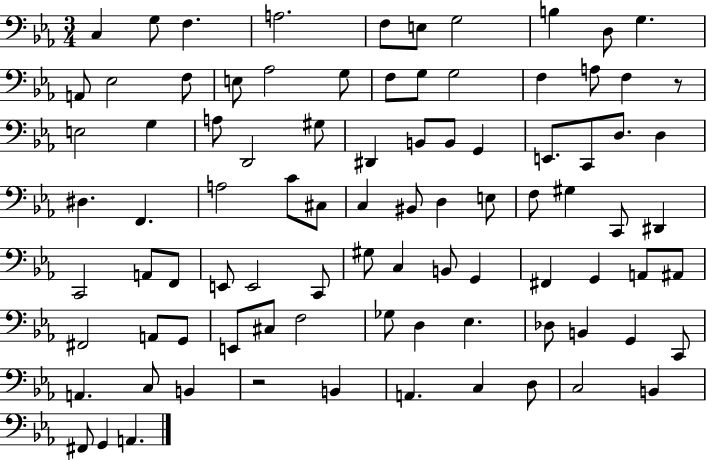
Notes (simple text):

C3/q G3/e F3/q. A3/h. F3/e E3/e G3/h B3/q D3/e G3/q. A2/e Eb3/h F3/e E3/e Ab3/h G3/e F3/e G3/e G3/h F3/q A3/e F3/q R/e E3/h G3/q A3/e D2/h G#3/e D#2/q B2/e B2/e G2/q E2/e. C2/e D3/e. D3/q D#3/q. F2/q. A3/h C4/e C#3/e C3/q B#2/e D3/q E3/e F3/e G#3/q C2/e D#2/q C2/h A2/e F2/e E2/e E2/h C2/e G#3/e C3/q B2/e G2/q F#2/q G2/q A2/e A#2/e F#2/h A2/e G2/e E2/e C#3/e F3/h Gb3/e D3/q Eb3/q. Db3/e B2/q G2/q C2/e A2/q. C3/e B2/q R/h B2/q A2/q. C3/q D3/e C3/h B2/q F#2/e G2/q A2/q.